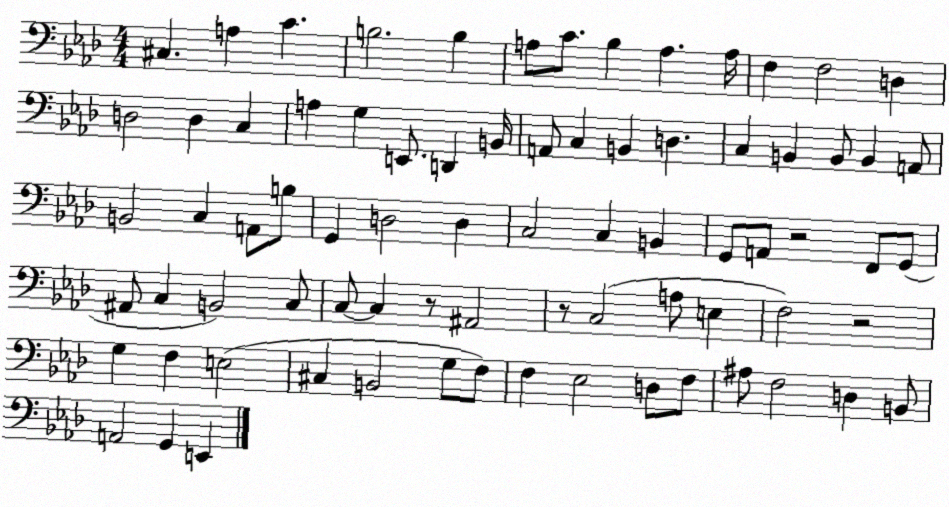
X:1
T:
M:4/4
L:1/8
K:Ab clef=bass
^C,3 =A,2 =C3 | =B,6 =B,2 | =A, C3/2 B,2 =A,3 =A,/2 | F,2 F,4 =D,2 |
=D,4 =D,2 C,2 | =A,2 G,2 =E,,3/2 =D,,2 =B,,/2 | =A,, C,2 =B,,2 =D,3 | C,2 =B,,2 =B,, =B,,2 =A,, |
=B,,4 C,2 =A,, =B, | G,,2 =D,4 =D,2 | C,4 C,2 =B,,2 | G,, =A,, z4 F,, (G,, |
^A,, C,2 =B,,4) C, | C,- C,2 z ^A,,4 | z (C,4 =A, =E,2 | F,4) z4 |
G,2 F,2 (=E,4 | ^C,2 =B,,4 G, F,) | F,2 E,4 =D, F, | ^A, F,4 =D,2 =B,, |
=A,,4 G,,2 =E,,2 |]